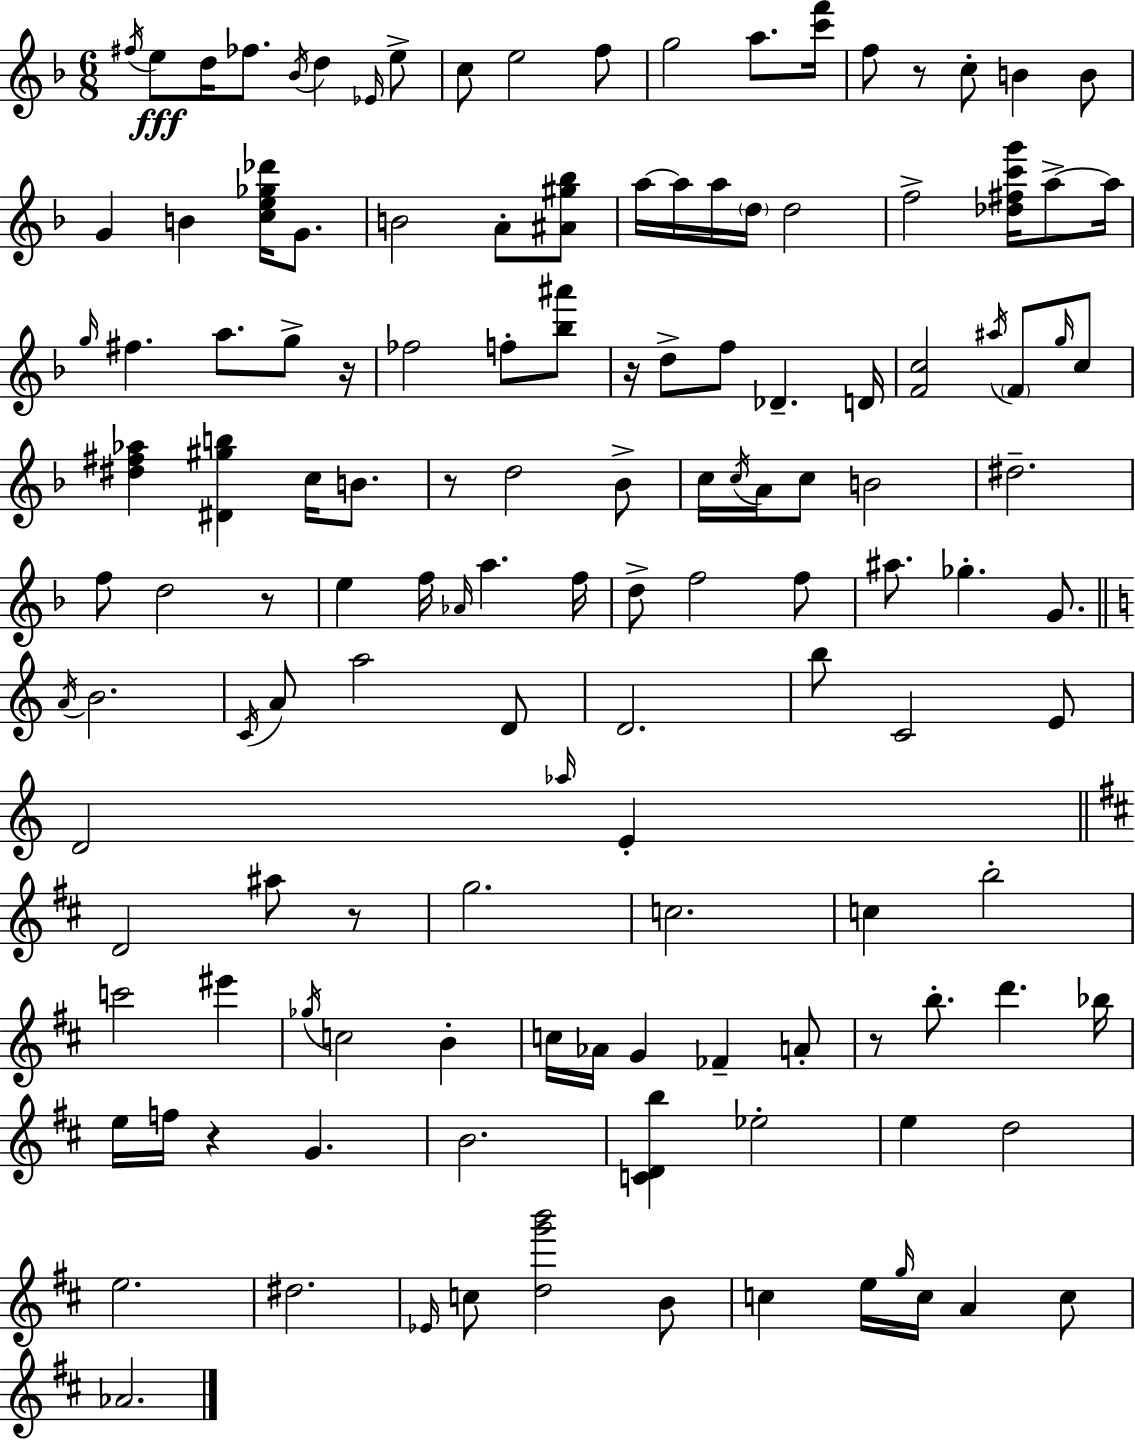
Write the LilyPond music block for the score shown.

{
  \clef treble
  \numericTimeSignature
  \time 6/8
  \key f \major
  \acciaccatura { fis''16 }\fff e''8 d''16 fes''8. \acciaccatura { bes'16 } d''4 \grace { ees'16 } e''8-> | c''8 e''2 f''8 | g''2 a''8. <c''' f'''>16 | f''8 r8 c''8-. b'4 b'8 | \break g'4 b'4 <c'' e'' ges'' des'''>16 g'8. | b'2 a'8-. <ais' gis'' bes''>8 | a''16~ a''16 a''16 \parenthesize d''16 d''2 | f''2-> <des'' fis'' c''' g'''>16 a''8->~ a''16 | \break \grace { g''16 } fis''4. a''8. g''8-> r16 | fes''2 f''8-. <bes'' ais'''>8 | r16 d''8-> f''8 des'4.-- d'16 | <f' c''>2 \acciaccatura { ais''16 } \parenthesize f'8 \grace { g''16 } c''8 | \break <dis'' fis'' aes''>4 <dis' gis'' b''>4 c''16 b'8. | r8 d''2 bes'8-> | c''16 \acciaccatura { c''16 } a'16 c''8 b'2 | dis''2.-- | \break f''8 d''2 r8 | e''4 f''16 \grace { aes'16 } a''4. f''16 | d''8-> f''2 f''8 | ais''8. ges''4.-. g'8. | \break \bar "||" \break \key a \minor \acciaccatura { a'16 } b'2. | \acciaccatura { c'16 } a'8 a''2 d'8 | d'2. | b''8 c'2 e'8 | \break d'2 \grace { aes''16 } e'4-. | \bar "||" \break \key d \major d'2 ais''8 r8 | g''2. | c''2. | c''4 b''2-. | \break c'''2 eis'''4 | \acciaccatura { ges''16 } c''2 b'4-. | c''16 aes'16 g'4 fes'4-- a'8-. | r8 b''8.-. d'''4. bes''16 | \break e''16 f''16 r4 g'4. | b'2. | <c' d' b''>4 ees''2-. | e''4 d''2 | \break e''2. | dis''2. | \grace { ees'16 } c''8 <d'' g''' b'''>2 b'8 | c''4 e''16 \grace { g''16 } c''16 a'4 c''8 | \break aes'2. | \bar "|."
}